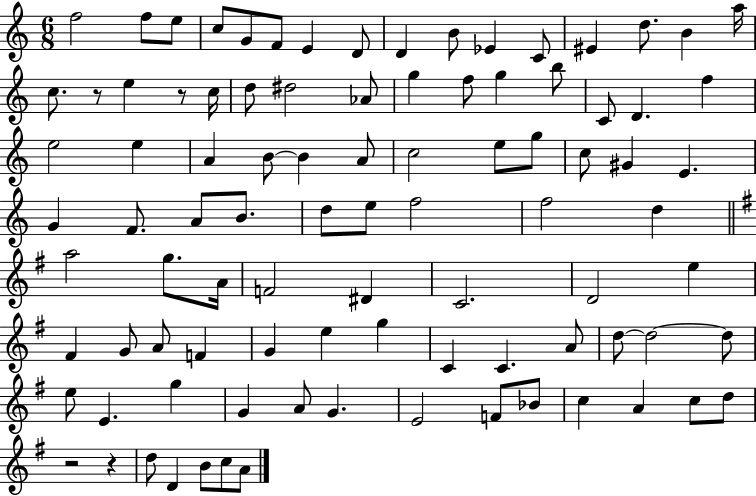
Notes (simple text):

F5/h F5/e E5/e C5/e G4/e F4/e E4/q D4/e D4/q B4/e Eb4/q C4/e E#4/q D5/e. B4/q A5/s C5/e. R/e E5/q R/e C5/s D5/e D#5/h Ab4/e G5/q F5/e G5/q B5/e C4/e D4/q. F5/q E5/h E5/q A4/q B4/e B4/q A4/e C5/h E5/e G5/e C5/e G#4/q E4/q. G4/q F4/e. A4/e B4/e. D5/e E5/e F5/h F5/h D5/q A5/h G5/e. A4/s F4/h D#4/q C4/h. D4/h E5/q F#4/q G4/e A4/e F4/q G4/q E5/q G5/q C4/q C4/q. A4/e D5/e D5/h D5/e E5/e E4/q. G5/q G4/q A4/e G4/q. E4/h F4/e Bb4/e C5/q A4/q C5/e D5/e R/h R/q D5/e D4/q B4/e C5/e A4/e